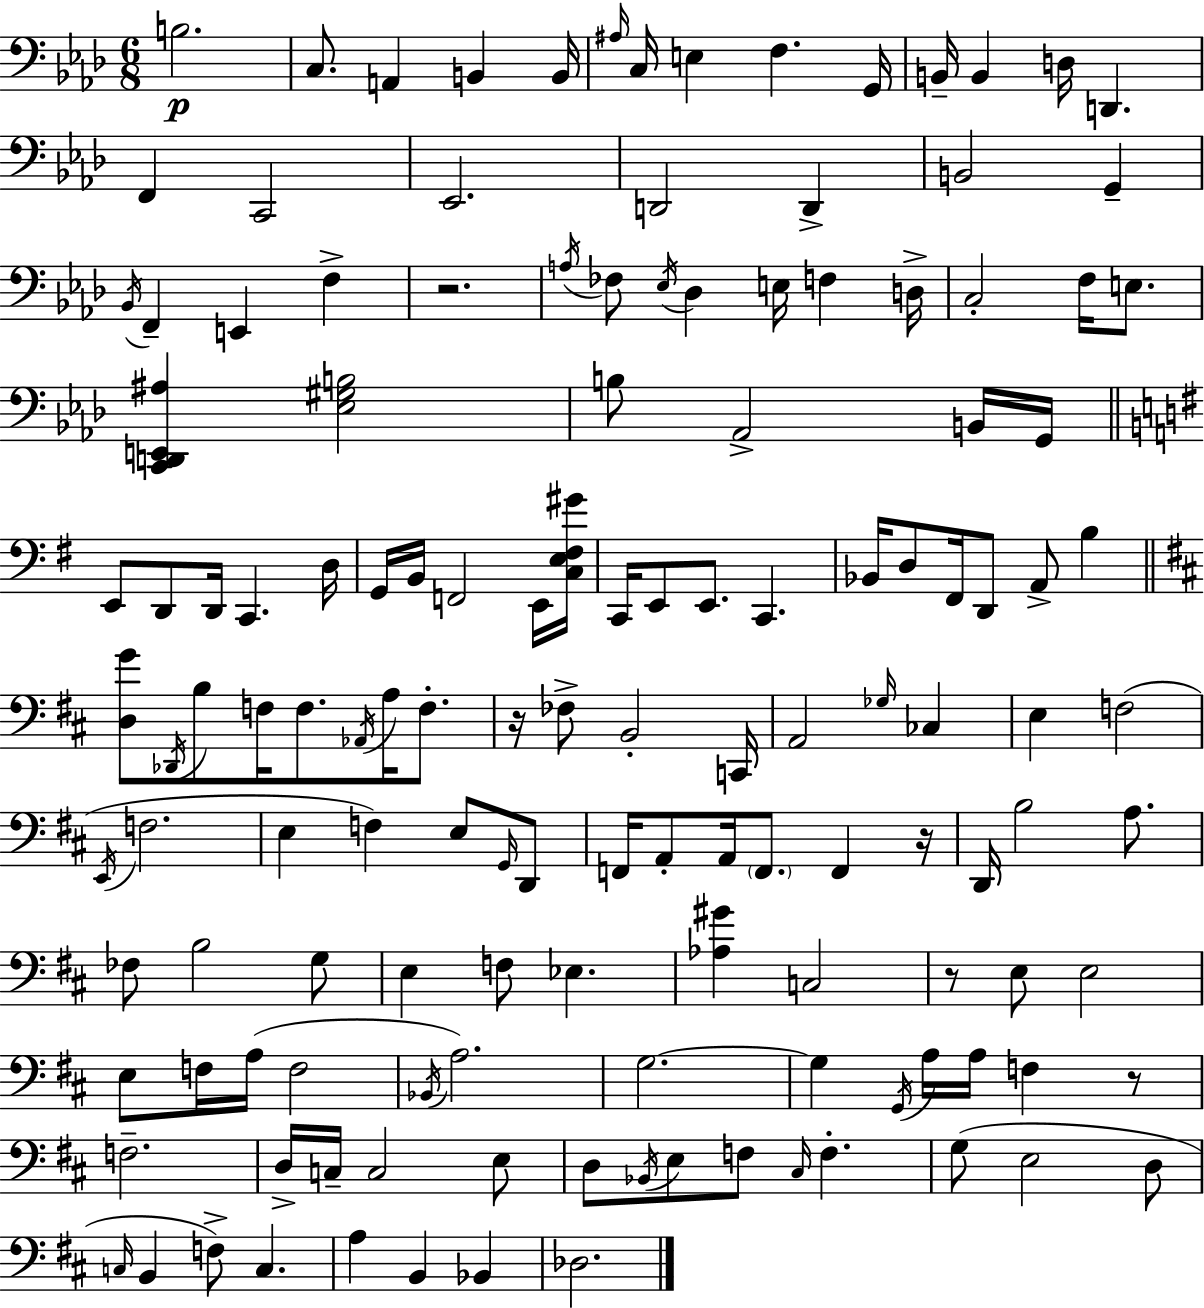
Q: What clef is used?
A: bass